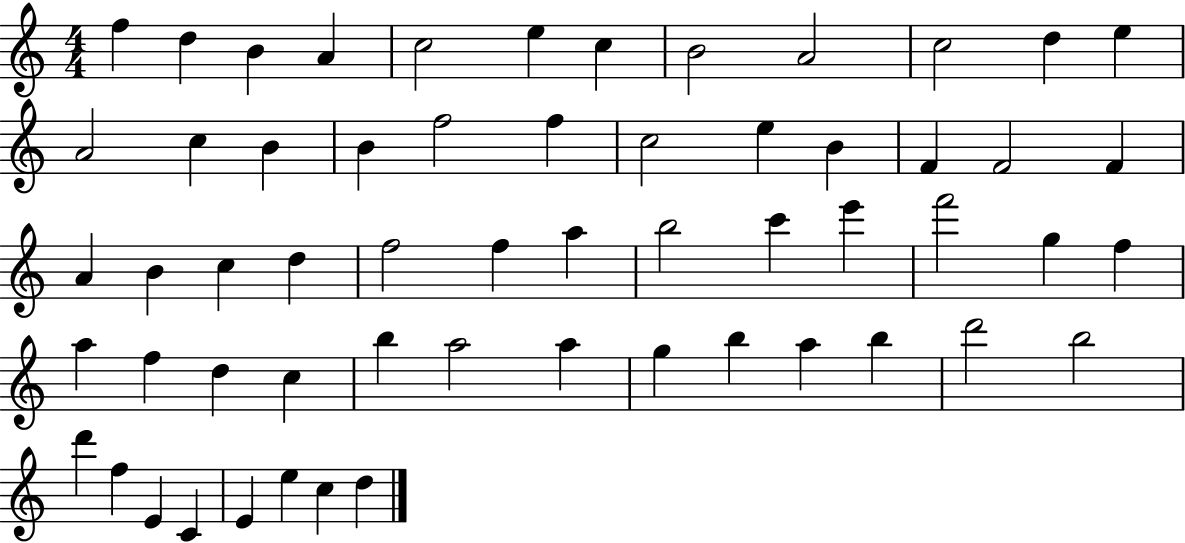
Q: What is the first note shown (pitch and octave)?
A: F5